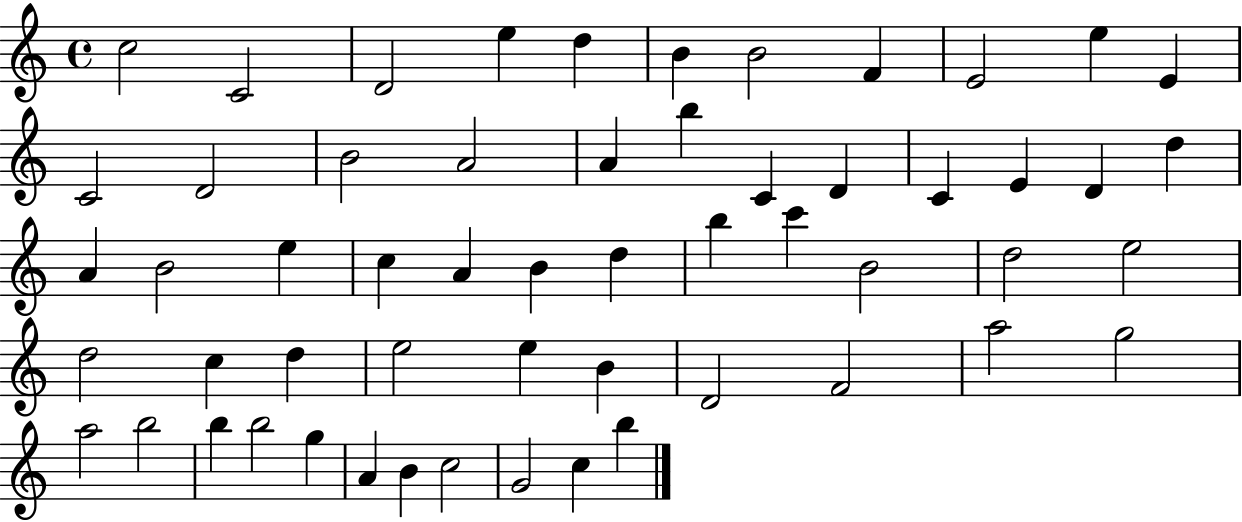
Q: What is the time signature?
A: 4/4